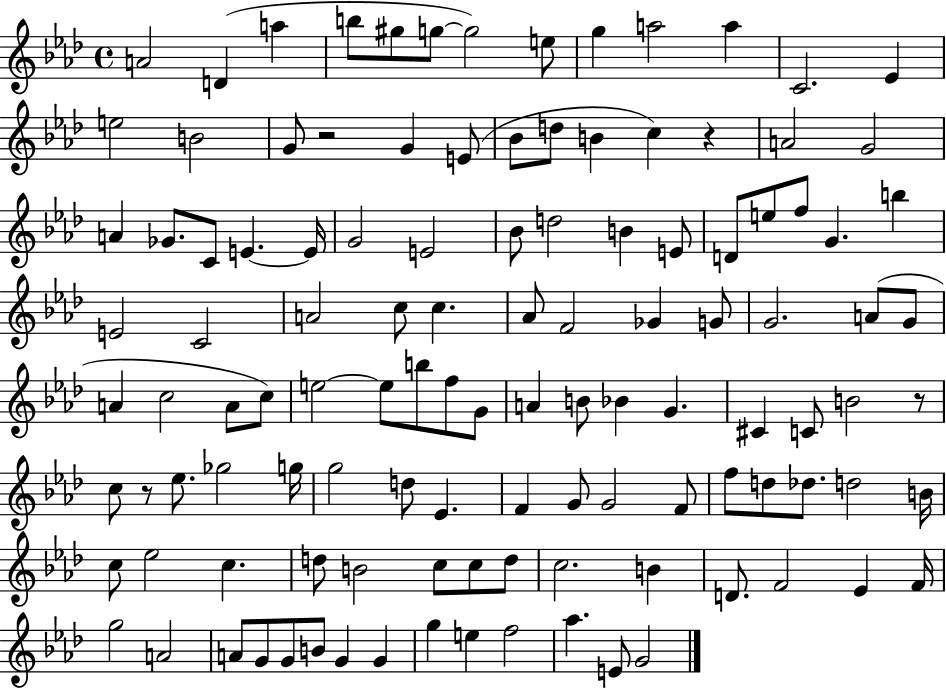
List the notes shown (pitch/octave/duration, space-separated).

A4/h D4/q A5/q B5/e G#5/e G5/e G5/h E5/e G5/q A5/h A5/q C4/h. Eb4/q E5/h B4/h G4/e R/h G4/q E4/e Bb4/e D5/e B4/q C5/q R/q A4/h G4/h A4/q Gb4/e. C4/e E4/q. E4/s G4/h E4/h Bb4/e D5/h B4/q E4/e D4/e E5/e F5/e G4/q. B5/q E4/h C4/h A4/h C5/e C5/q. Ab4/e F4/h Gb4/q G4/e G4/h. A4/e G4/e A4/q C5/h A4/e C5/e E5/h E5/e B5/e F5/e G4/e A4/q B4/e Bb4/q G4/q. C#4/q C4/e B4/h R/e C5/e R/e Eb5/e. Gb5/h G5/s G5/h D5/e Eb4/q. F4/q G4/e G4/h F4/e F5/e D5/e Db5/e. D5/h B4/s C5/e Eb5/h C5/q. D5/e B4/h C5/e C5/e D5/e C5/h. B4/q D4/e. F4/h Eb4/q F4/s G5/h A4/h A4/e G4/e G4/e B4/e G4/q G4/q G5/q E5/q F5/h Ab5/q. E4/e G4/h